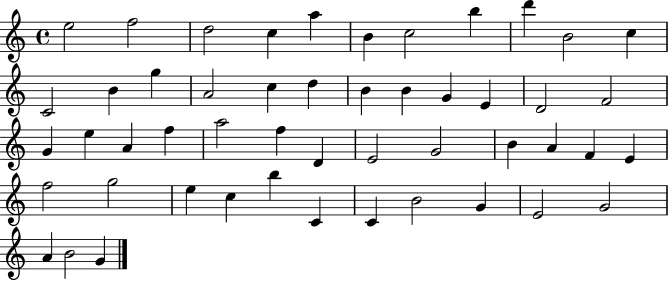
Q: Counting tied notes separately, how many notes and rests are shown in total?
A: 50